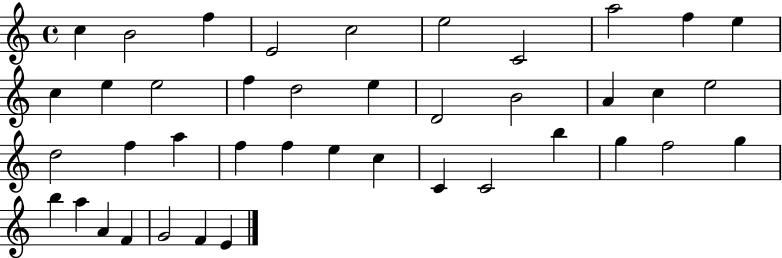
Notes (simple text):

C5/q B4/h F5/q E4/h C5/h E5/h C4/h A5/h F5/q E5/q C5/q E5/q E5/h F5/q D5/h E5/q D4/h B4/h A4/q C5/q E5/h D5/h F5/q A5/q F5/q F5/q E5/q C5/q C4/q C4/h B5/q G5/q F5/h G5/q B5/q A5/q A4/q F4/q G4/h F4/q E4/q